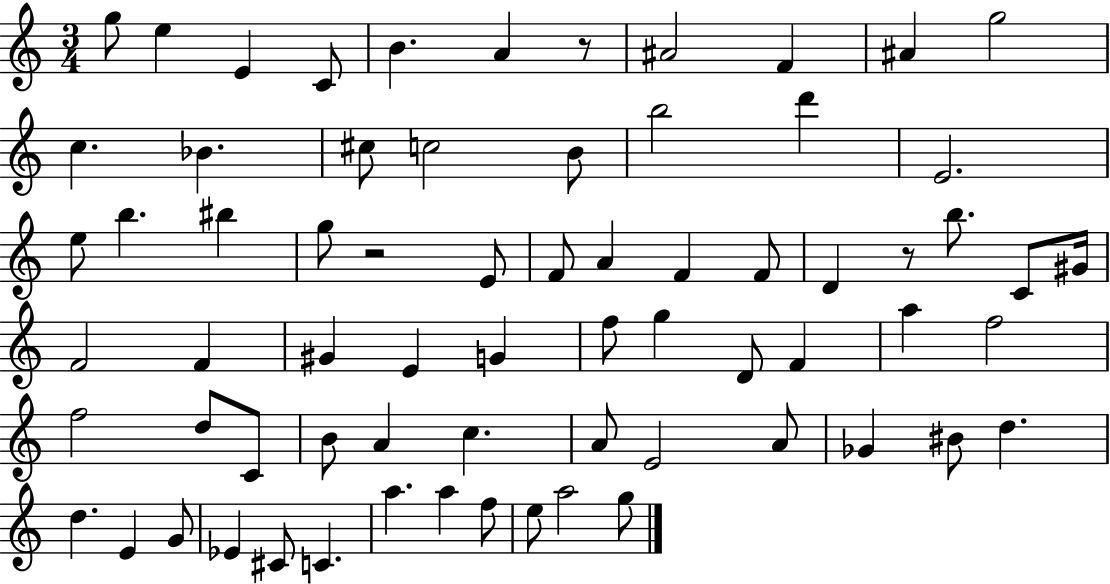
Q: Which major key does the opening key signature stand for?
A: C major